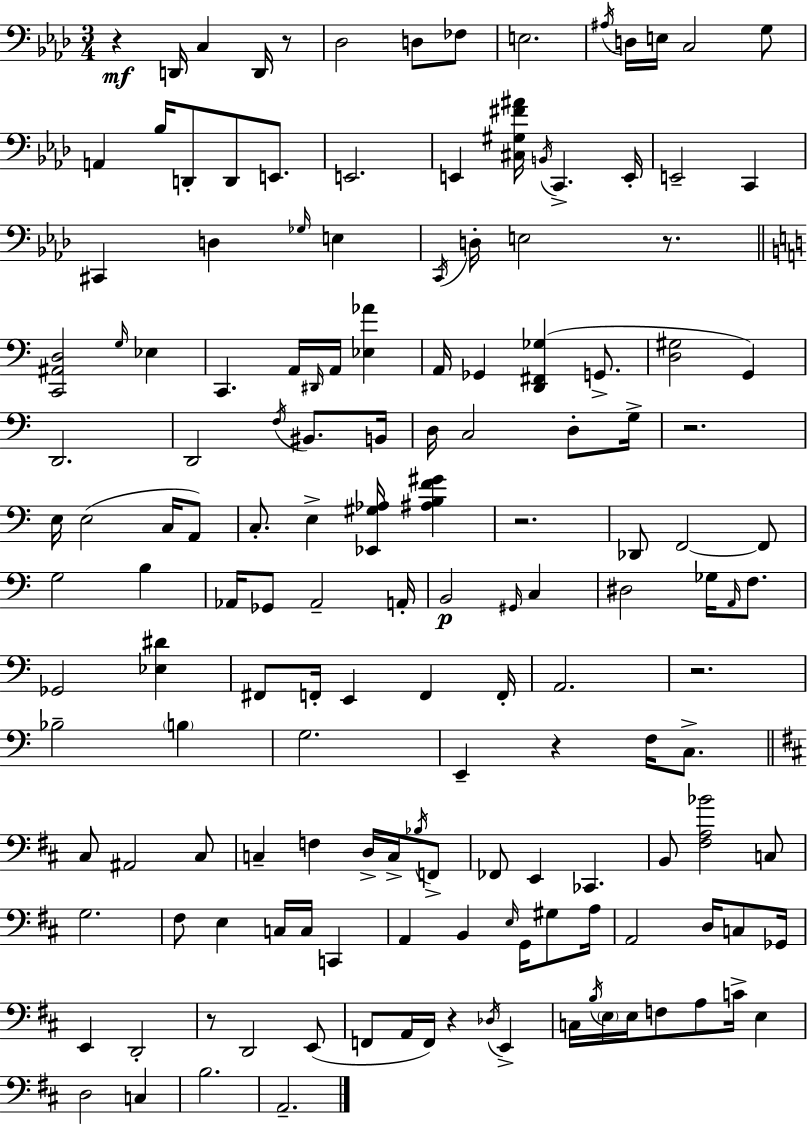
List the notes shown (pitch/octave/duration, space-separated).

R/q D2/s C3/q D2/s R/e Db3/h D3/e Fb3/e E3/h. {A#3/s} D3/s E3/s C3/h G3/e A2/q Bb3/s D2/e D2/e E2/e. E2/h. E2/q [C#3,G#3,F#4,A#4]/s {B2/s} C2/q. E2/s E2/h C2/q C#2/q D3/q {Gb3/s} E3/q {C2/s} D3/s E3/h R/e. [C2,A#2,D3]/h {G3/s} Eb3/q C2/q. A2/s {D#2/s} A2/s [Eb3,Ab4]/q A2/s Gb2/q [D2,F#2,Gb3]/q G2/e. [D3,G#3]/h G2/q D2/h. D2/h {F3/s} B#2/e. B2/s D3/s C3/h D3/e G3/s R/h. E3/s E3/h C3/s A2/e C3/e. E3/q [Eb2,G#3,Ab3]/s [A#3,B3,F4,G#4]/q R/h. Db2/e F2/h F2/e G3/h B3/q Ab2/s Gb2/e Ab2/h A2/s B2/h {G#2/s} C3/q D#3/h Gb3/s {A2/s} F3/e. Gb2/h [Eb3,D#4]/q F#2/e F2/s E2/q F2/q F2/s A2/h. R/h. Bb3/h B3/q G3/h. E2/q R/q F3/s C3/e. C#3/e A#2/h C#3/e C3/q F3/q D3/s C3/s {Bb3/s} F2/e Fb2/e E2/q Cb2/q. B2/e [F#3,A3,Bb4]/h C3/e G3/h. F#3/e E3/q C3/s C3/s C2/q A2/q B2/q {E3/s} G2/s G#3/e A3/s A2/h D3/s C3/e Gb2/s E2/q D2/h R/e D2/h E2/e F2/e A2/s F2/s R/q {Db3/s} E2/q C3/s {B3/s} E3/s E3/s F3/e A3/e C4/s E3/q D3/h C3/q B3/h. A2/h.